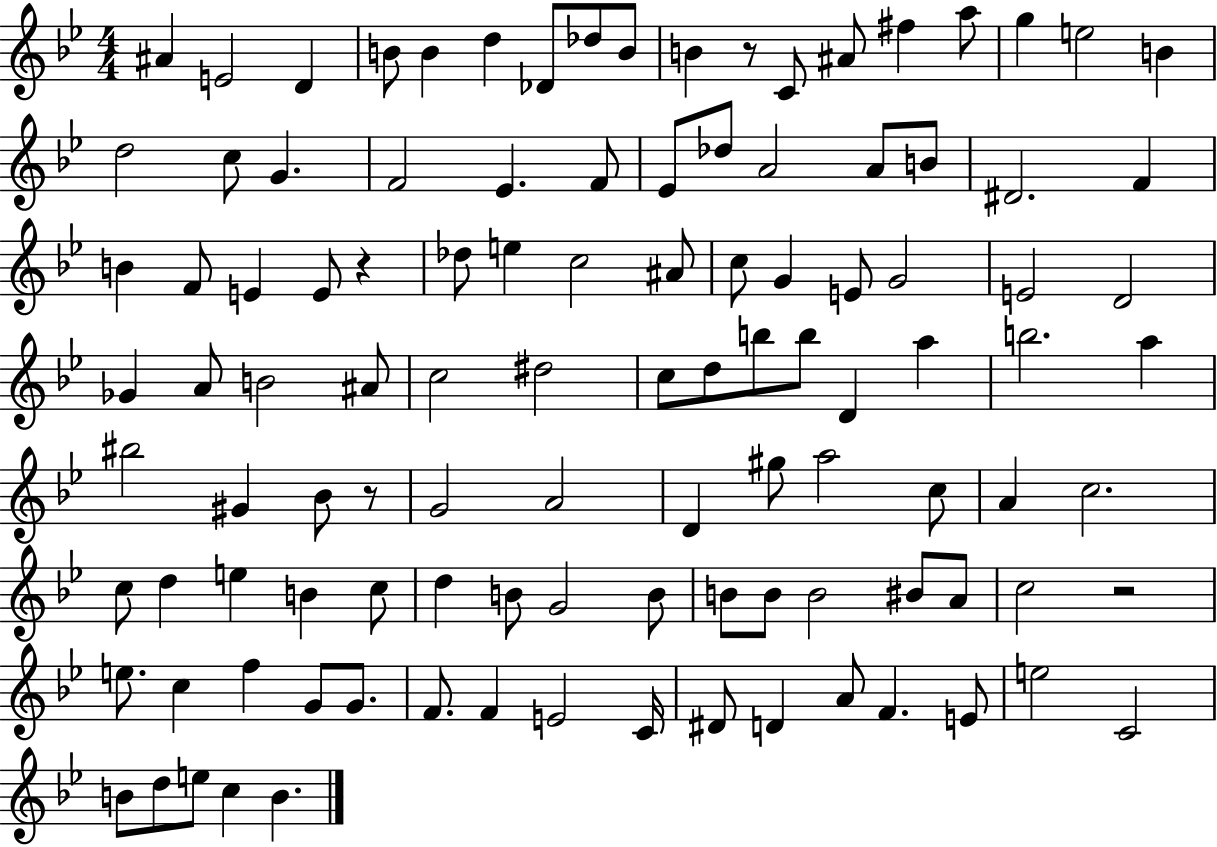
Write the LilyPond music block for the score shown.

{
  \clef treble
  \numericTimeSignature
  \time 4/4
  \key bes \major
  ais'4 e'2 d'4 | b'8 b'4 d''4 des'8 des''8 b'8 | b'4 r8 c'8 ais'8 fis''4 a''8 | g''4 e''2 b'4 | \break d''2 c''8 g'4. | f'2 ees'4. f'8 | ees'8 des''8 a'2 a'8 b'8 | dis'2. f'4 | \break b'4 f'8 e'4 e'8 r4 | des''8 e''4 c''2 ais'8 | c''8 g'4 e'8 g'2 | e'2 d'2 | \break ges'4 a'8 b'2 ais'8 | c''2 dis''2 | c''8 d''8 b''8 b''8 d'4 a''4 | b''2. a''4 | \break bis''2 gis'4 bes'8 r8 | g'2 a'2 | d'4 gis''8 a''2 c''8 | a'4 c''2. | \break c''8 d''4 e''4 b'4 c''8 | d''4 b'8 g'2 b'8 | b'8 b'8 b'2 bis'8 a'8 | c''2 r2 | \break e''8. c''4 f''4 g'8 g'8. | f'8. f'4 e'2 c'16 | dis'8 d'4 a'8 f'4. e'8 | e''2 c'2 | \break b'8 d''8 e''8 c''4 b'4. | \bar "|."
}